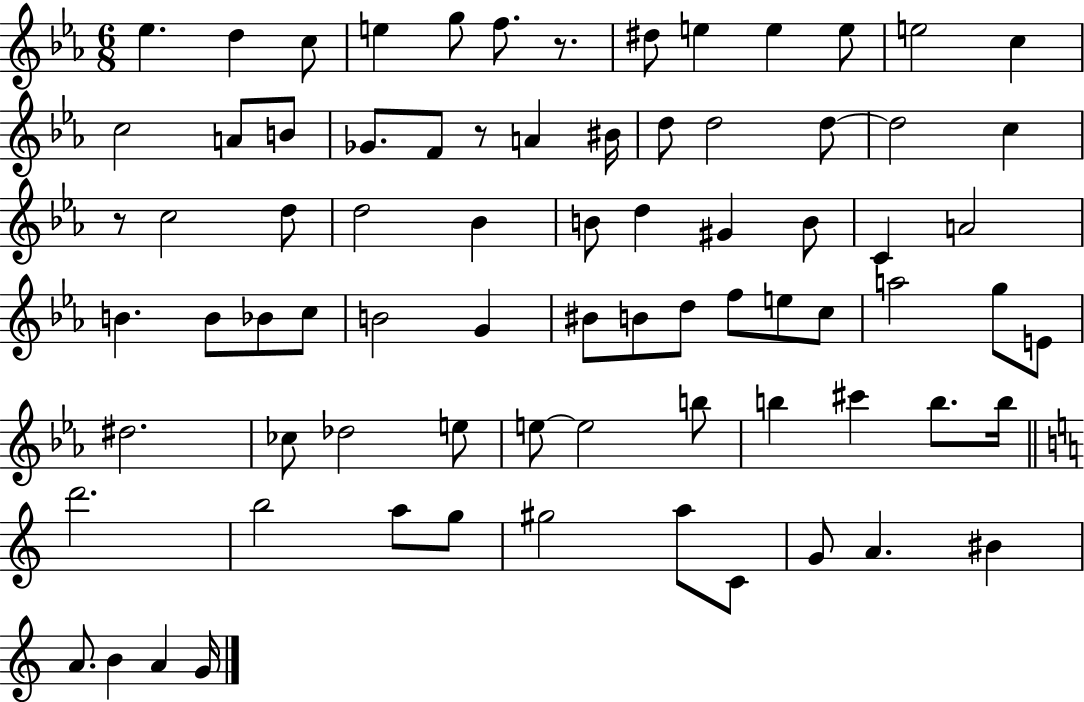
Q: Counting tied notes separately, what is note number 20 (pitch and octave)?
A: D5